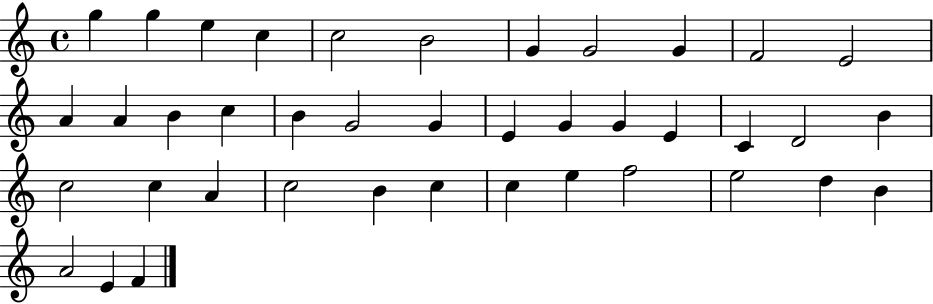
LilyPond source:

{
  \clef treble
  \time 4/4
  \defaultTimeSignature
  \key c \major
  g''4 g''4 e''4 c''4 | c''2 b'2 | g'4 g'2 g'4 | f'2 e'2 | \break a'4 a'4 b'4 c''4 | b'4 g'2 g'4 | e'4 g'4 g'4 e'4 | c'4 d'2 b'4 | \break c''2 c''4 a'4 | c''2 b'4 c''4 | c''4 e''4 f''2 | e''2 d''4 b'4 | \break a'2 e'4 f'4 | \bar "|."
}